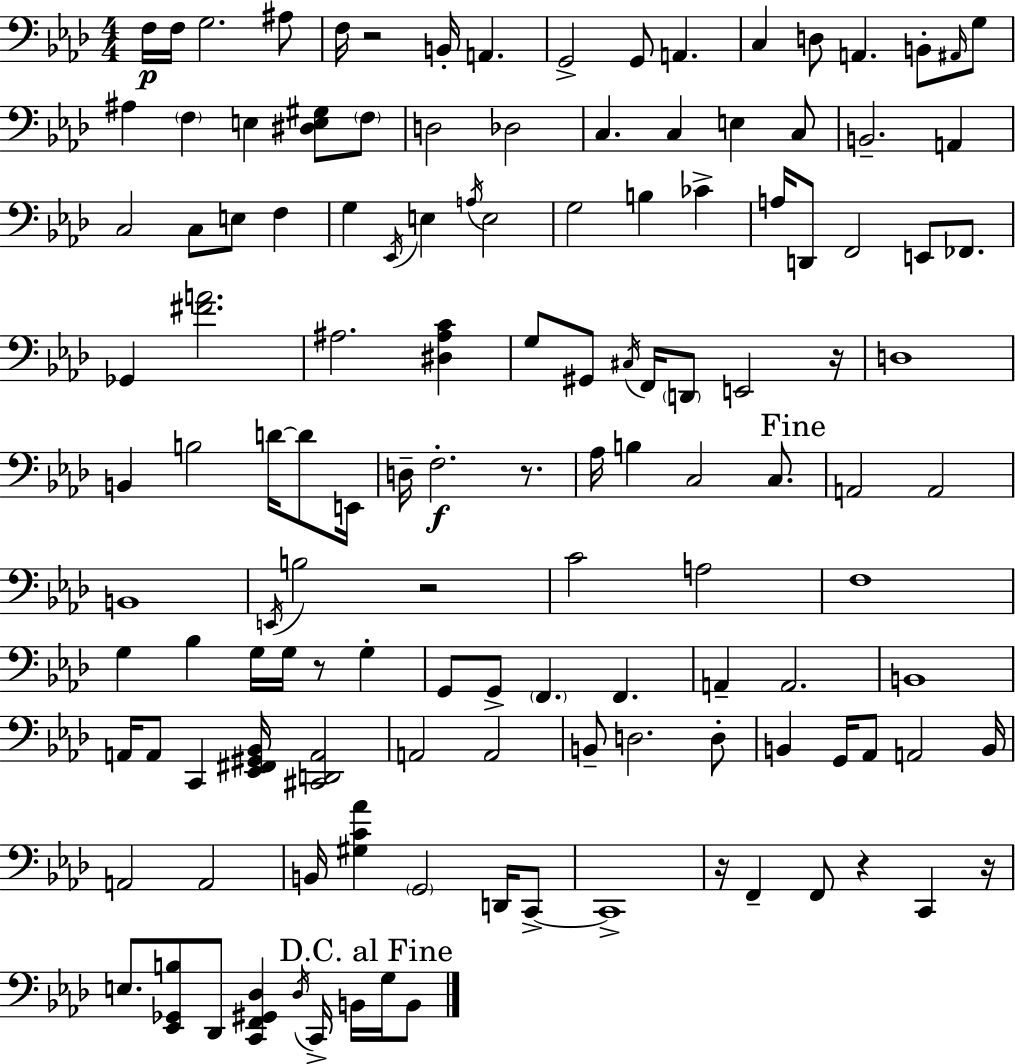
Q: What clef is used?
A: bass